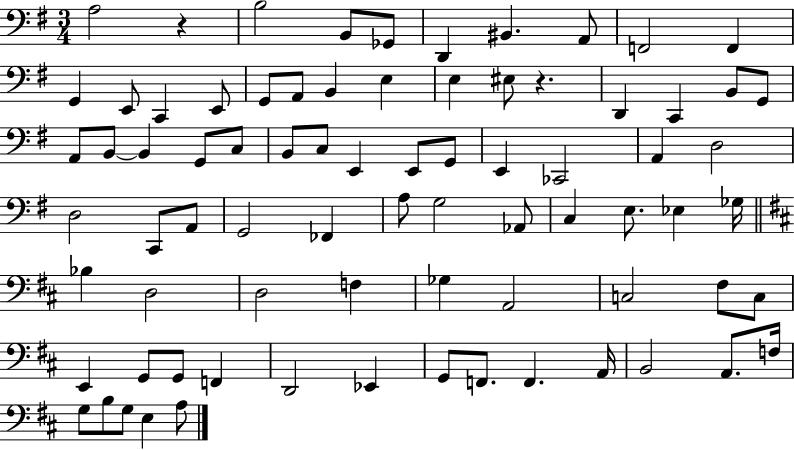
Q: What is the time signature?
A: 3/4